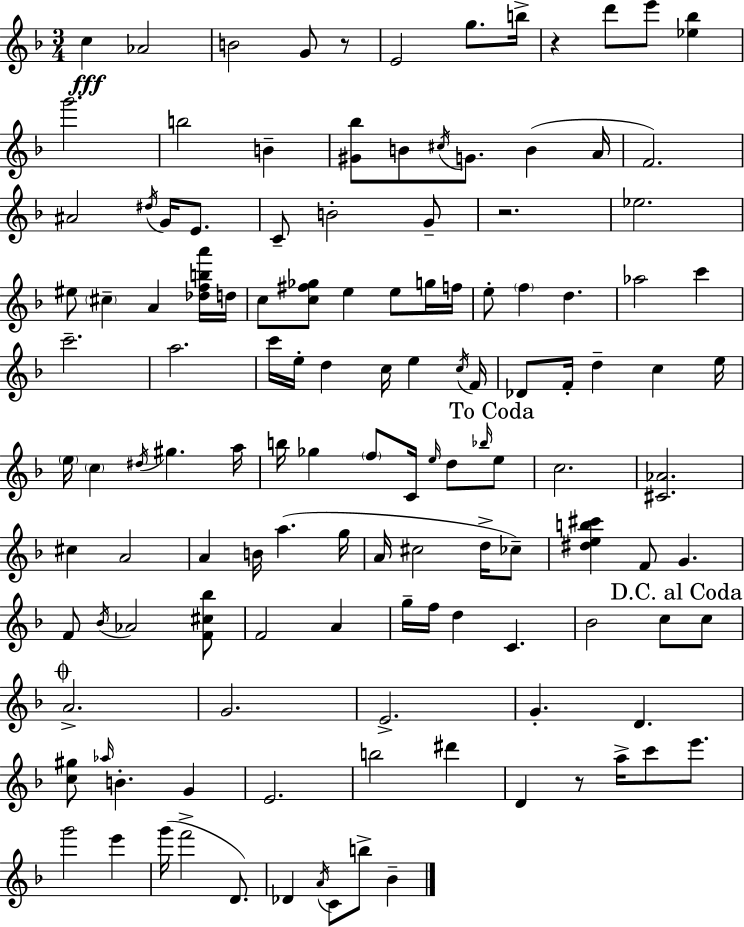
C5/q Ab4/h B4/h G4/e R/e E4/h G5/e. B5/s R/q D6/e E6/e [Eb5,Bb5]/q G6/h. B5/h B4/q [G#4,Bb5]/e B4/e {C#5/s} G4/e. B4/q A4/s F4/h. A#4/h {D#5/s} G4/s E4/e. C4/e B4/h G4/e R/h. Eb5/h. E#5/e C#5/q A4/q [Db5,F5,B5,A6]/s D5/s C5/e [C5,F#5,Gb5]/e E5/q E5/e G5/s F5/s E5/e F5/q D5/q. Ab5/h C6/q C6/h. A5/h. C6/s E5/s D5/q C5/s E5/q {C5/s} F4/s Db4/e F4/s D5/q C5/q E5/s E5/s C5/q {D#5/s} G#5/q. A5/s B5/s Gb5/q F5/e C4/s {E5/s} D5/e {Bb5/s} E5/e C5/h. [C#4,Ab4]/h. C#5/q A4/h A4/q B4/s A5/q. G5/s A4/s C#5/h D5/s Cb5/e [D#5,E5,B5,C#6]/q F4/e G4/q. F4/e {Bb4/s} Ab4/h [F4,C#5,Bb5]/e F4/h A4/q G5/s F5/s D5/q C4/q. Bb4/h C5/e C5/e A4/h. G4/h. E4/h. G4/q. D4/q. [C5,G#5]/e {Ab5/s} B4/q. G4/q E4/h. B5/h D#6/q D4/q R/e A5/s C6/e E6/e. G6/h E6/q G6/s F6/h D4/e. Db4/q {A4/s} C4/e B5/e Bb4/q